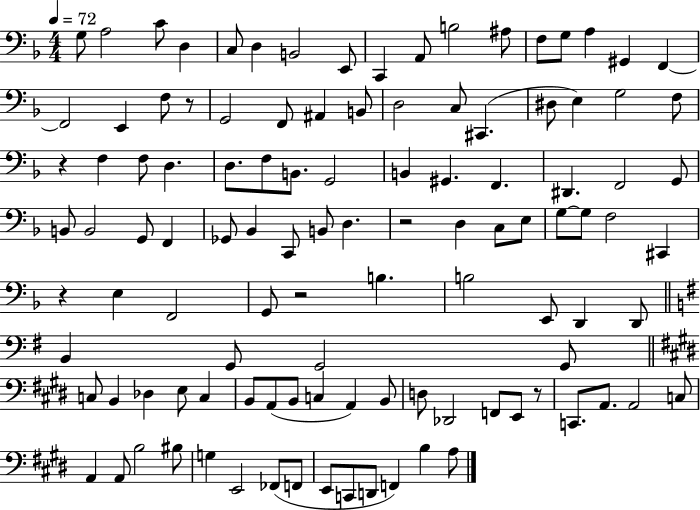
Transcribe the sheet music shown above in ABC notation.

X:1
T:
M:4/4
L:1/8
Q:1/4=72
K:F clef=bass
G, A,4 C D,2 | C, D,2 =B,,4 E,, | C,,2 A,, =B,4 ^A, | F, G, A,2 ^G,,2 F,,2- |
F,,4 E,,2 F, z | G,,4 F,, ^A,,2 =B,, | D,4 C, (^C,,3 | ^D, E,2) G,4 F, |
z2 F,2 F, D,3 | D,3/2 F, =B,,3/2 G,,4 | =B,,2 ^G,,3 F,,3 | ^D,,3 F,,4 G,, |
=B,, =B,,4 G,, F,,2 | _G,, B,,2 C,, =B,, D,3 | z4 D,2 C, E, | G,- G, F,4 ^C,,2 |
z2 E,2 F,,4 | G,, z4 =B,3 | =B,4 E,, D,,2 D,, ||
K:G clef=bass
B,,2 G,, G,,4 G,, ||
K:E clef=bass
=C, B,,2 _D,2 E, =C,2 | B,, (A,, B,, =C,2 A,,2) B,, | =D, _D,,4 =F,, E,, z | =C,,3/2 A,,3/2 A,,4 =C, |
A,,2 A,, B,4 ^B, | =G,2 E,,4 (_F,, =F,, | E,, =C,, =D,, =F,,2) B,2 A, |]